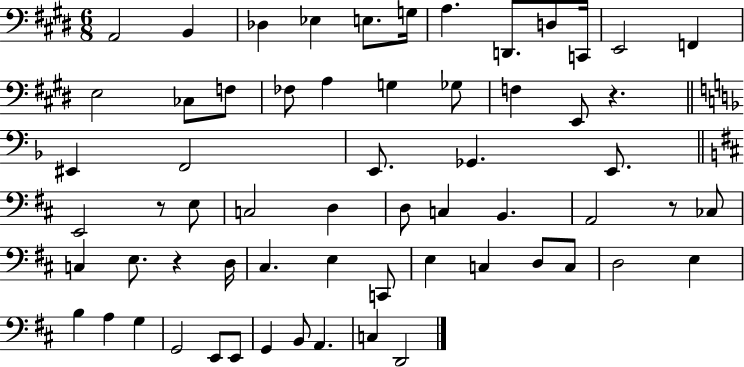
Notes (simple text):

A2/h B2/q Db3/q Eb3/q E3/e. G3/s A3/q. D2/e. D3/e C2/s E2/h F2/q E3/h Cb3/e F3/e Fb3/e A3/q G3/q Gb3/e F3/q E2/e R/q. E#2/q F2/h E2/e. Gb2/q. E2/e. E2/h R/e E3/e C3/h D3/q D3/e C3/q B2/q. A2/h R/e Cb3/e C3/q E3/e. R/q D3/s C#3/q. E3/q C2/e E3/q C3/q D3/e C3/e D3/h E3/q B3/q A3/q G3/q G2/h E2/e E2/e G2/q B2/e A2/q. C3/q D2/h